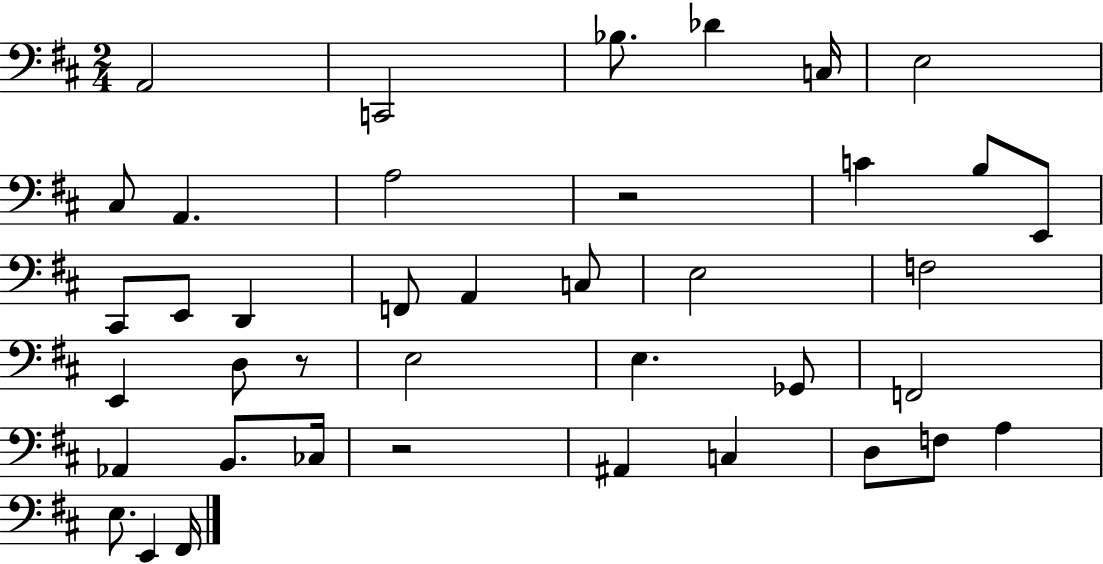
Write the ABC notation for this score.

X:1
T:
M:2/4
L:1/8
K:D clef=bass
A,,4 | =C,,4 | _B,3/2 _D2 =C,/2 | E,4 |
C, A,,3 | A,4 | z4 | =C2 B, E,, |
C,, E,, D,,2 | =F,, A,,2 =C, | E,4 | =F,4 |
E,,2 D, z | E,4 | E,3 _G,, | =F,,4 |
_A,,2 B,,3/2 _C,/2 | z4 | ^A,,2 =C,2 | D, =F, A,2 |
E,3/2 E,,2 F,,/2 |]